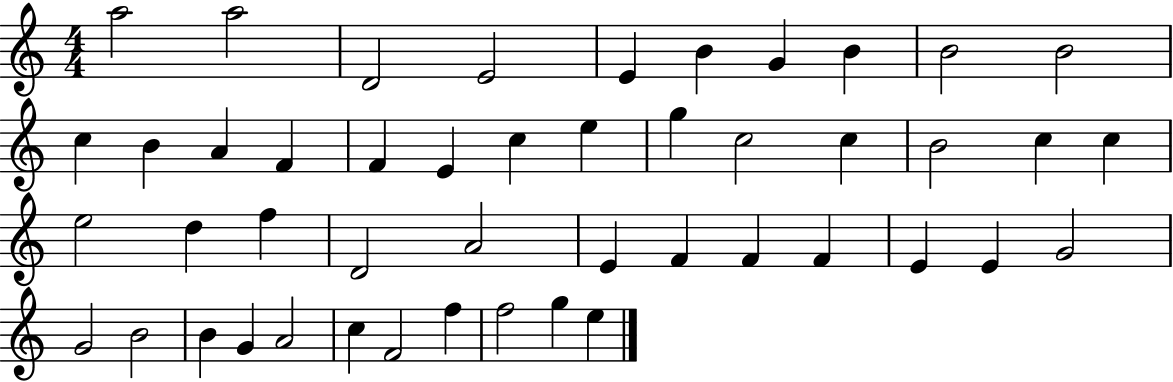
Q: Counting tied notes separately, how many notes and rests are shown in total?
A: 47